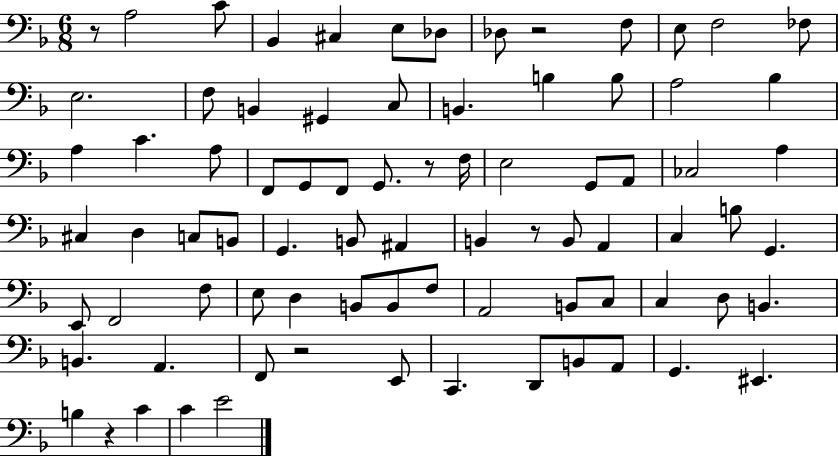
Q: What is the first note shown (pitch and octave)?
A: A3